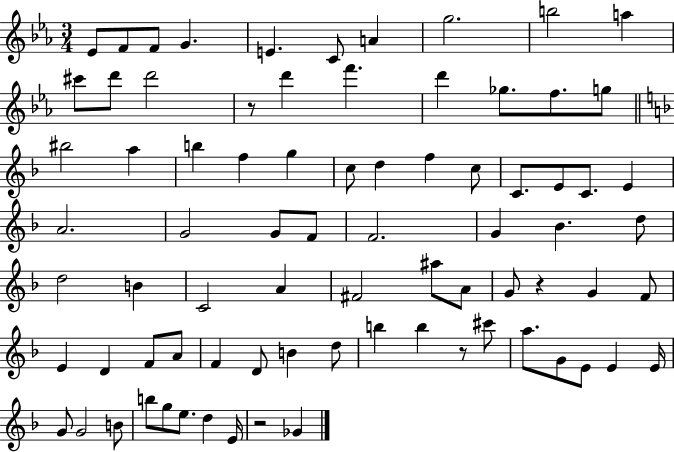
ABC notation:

X:1
T:
M:3/4
L:1/8
K:Eb
E F F G3 | =E3 C =A2 | g6 | =b4 =a2 |
^c' d' d'4 | z d'2 f'3 | d'2 _g3/2 f3/2 =g ||
K:F
^b4 a2 | =b2 f2 g2 | c d2 f2 c | C3/2 E C3/2 E2 |
A6 | G4 G F | F6 | G2 B3 d |
d4 =B2 | C4 A2 | ^F4 ^a =A | G z2 G2 F |
E2 D2 F A | F2 D =B2 d | =b2 =b2 z ^c' | a3/2 G E E2 E/2 |
G G4 =B | =b g e3/2 d2 E/2 | z4 _G2 |]